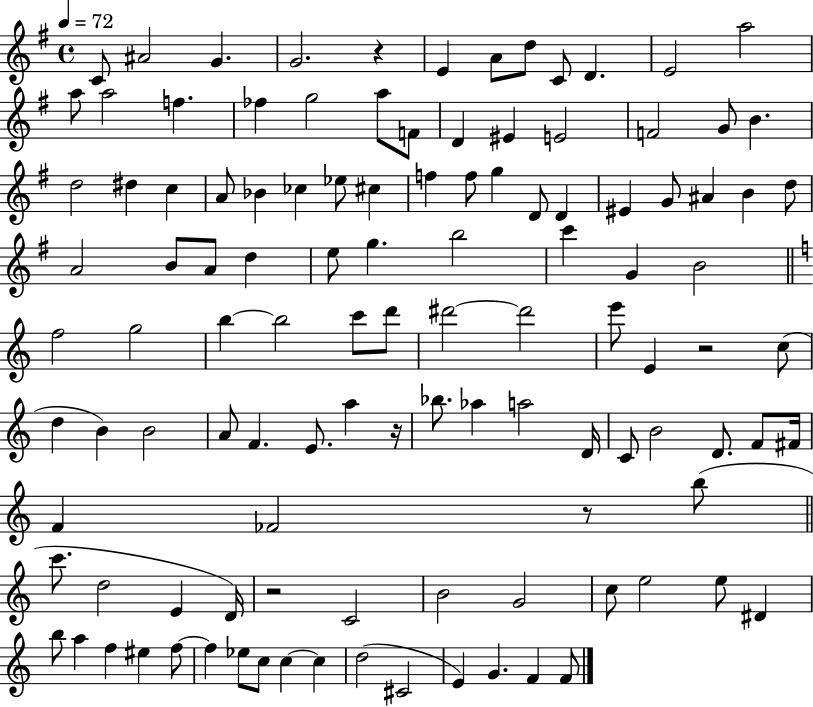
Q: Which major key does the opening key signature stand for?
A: G major